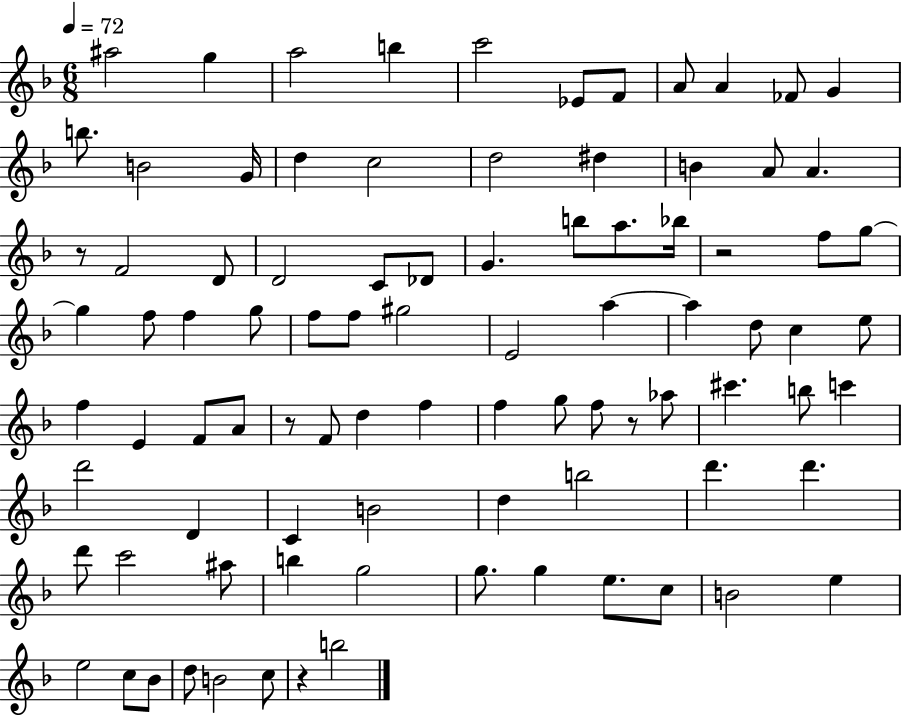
A#5/h G5/q A5/h B5/q C6/h Eb4/e F4/e A4/e A4/q Fb4/e G4/q B5/e. B4/h G4/s D5/q C5/h D5/h D#5/q B4/q A4/e A4/q. R/e F4/h D4/e D4/h C4/e Db4/e G4/q. B5/e A5/e. Bb5/s R/h F5/e G5/e G5/q F5/e F5/q G5/e F5/e F5/e G#5/h E4/h A5/q A5/q D5/e C5/q E5/e F5/q E4/q F4/e A4/e R/e F4/e D5/q F5/q F5/q G5/e F5/e R/e Ab5/e C#6/q. B5/e C6/q D6/h D4/q C4/q B4/h D5/q B5/h D6/q. D6/q. D6/e C6/h A#5/e B5/q G5/h G5/e. G5/q E5/e. C5/e B4/h E5/q E5/h C5/e Bb4/e D5/e B4/h C5/e R/q B5/h